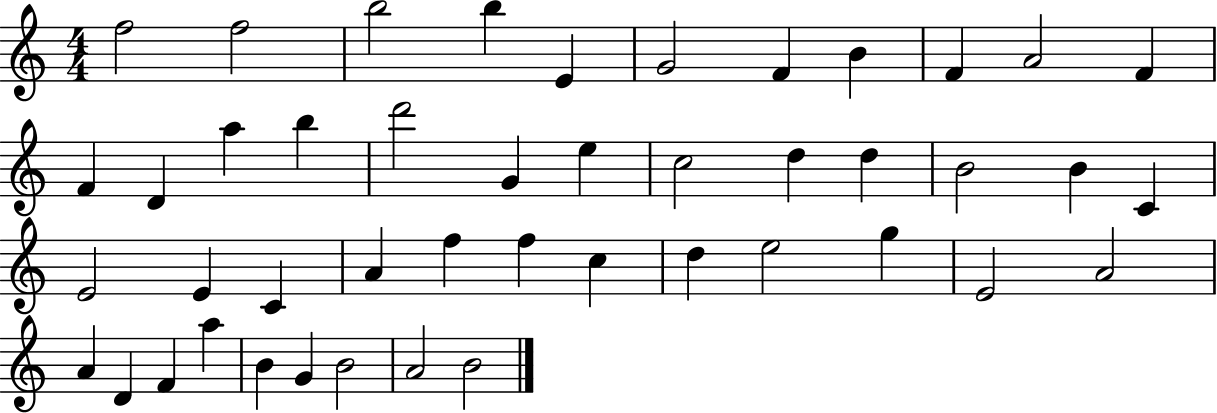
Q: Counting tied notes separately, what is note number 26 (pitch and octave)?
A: E4